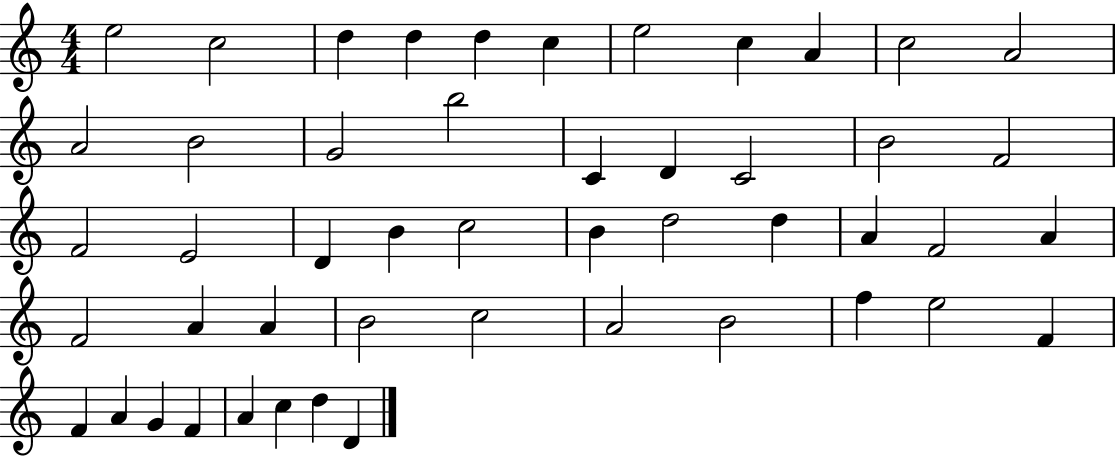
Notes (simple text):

E5/h C5/h D5/q D5/q D5/q C5/q E5/h C5/q A4/q C5/h A4/h A4/h B4/h G4/h B5/h C4/q D4/q C4/h B4/h F4/h F4/h E4/h D4/q B4/q C5/h B4/q D5/h D5/q A4/q F4/h A4/q F4/h A4/q A4/q B4/h C5/h A4/h B4/h F5/q E5/h F4/q F4/q A4/q G4/q F4/q A4/q C5/q D5/q D4/q